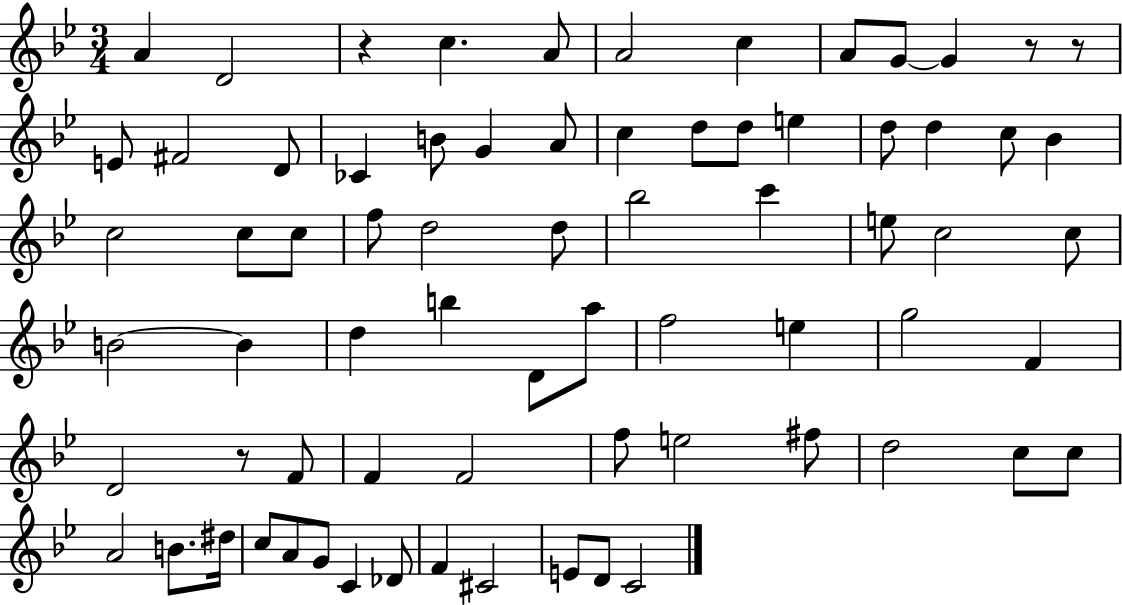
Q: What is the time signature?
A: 3/4